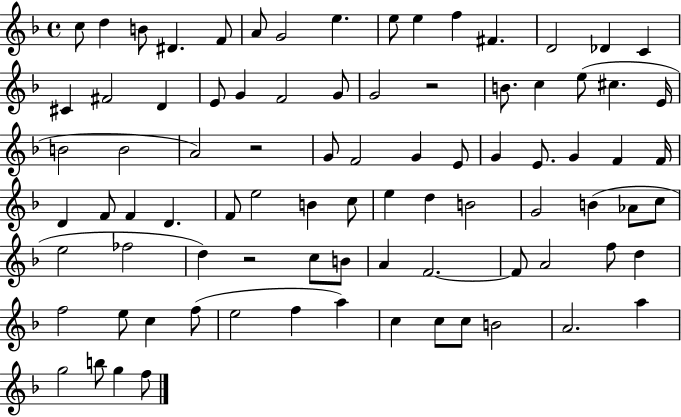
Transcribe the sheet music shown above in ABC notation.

X:1
T:
M:C
L:1/8
K:F
c d2 =B ^D3 F | A G4 e3 | e e2 f2 ^F3 | D4 _D2 C2 |
^C2 ^F4 D2 | E G2 F4 G | G4 z4 | =B3/2 c2 (e ^c3 E/2 |
=B4 =B4 | A4) z4 | G F4 G2 E | G2 E3/2 G2 F2 F/2 |
D2 F F2 D3 | F e4 =B2 c | e2 d2 =B4 | G4 (=B2 _A c |
e4 _f4 | d2) z4 c =B | A2 F6- | F A4 f d2 |
f4 e c2 (f | e4 f2 a2) | c2 c c =B4 | A6 a2 |
g4 =b g2 f |]